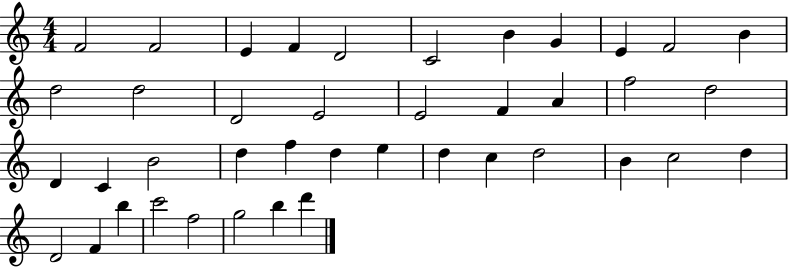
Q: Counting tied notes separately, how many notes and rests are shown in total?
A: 41